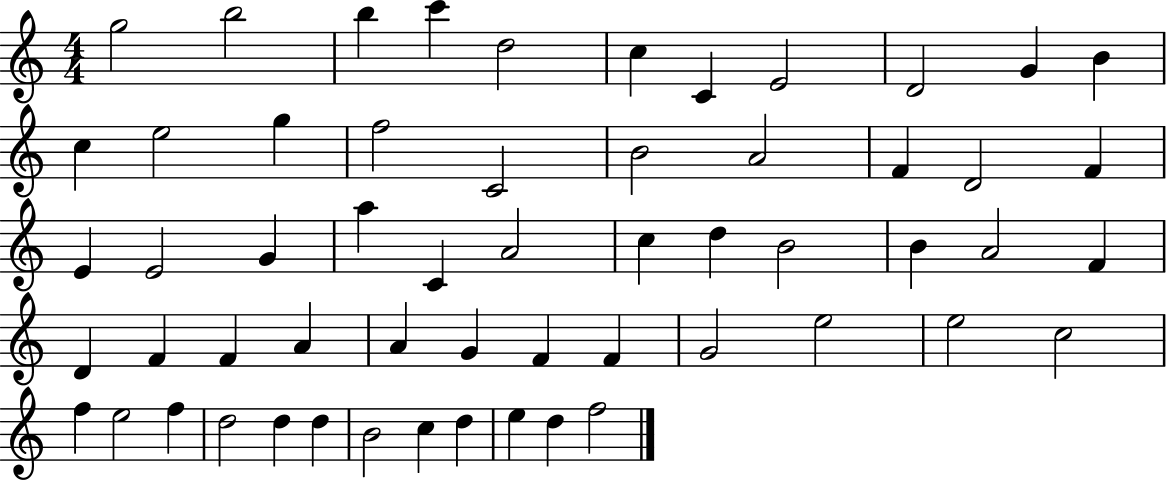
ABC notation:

X:1
T:
M:4/4
L:1/8
K:C
g4 b4 | b2 c'2 d4 | c2 C2 E4 | D4 G2 B2 |
c2 e4 g2 | f4 C4 | B4 A4 | F2 D4 F2 |
E2 E4 G2 | a2 C2 A4 | c2 d2 B4 | B2 A4 F2 |
D2 F2 F2 A2 | A2 G2 F2 F2 | G4 e4 | e4 c4 |
f2 e4 f2 | d4 d2 d2 | B4 c2 d2 | e2 d2 f4 |]